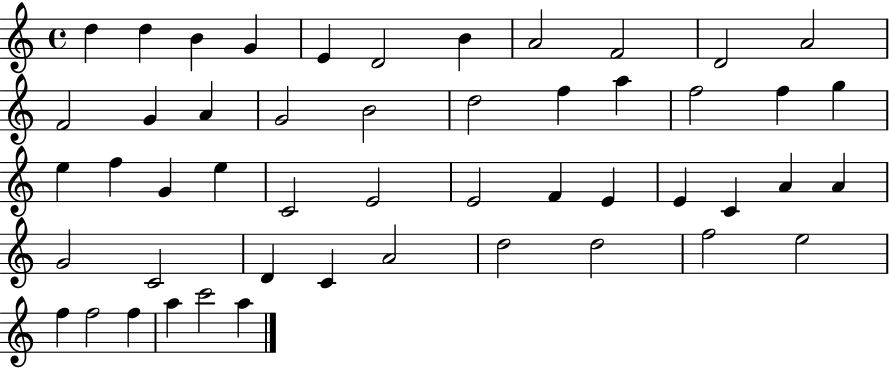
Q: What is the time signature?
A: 4/4